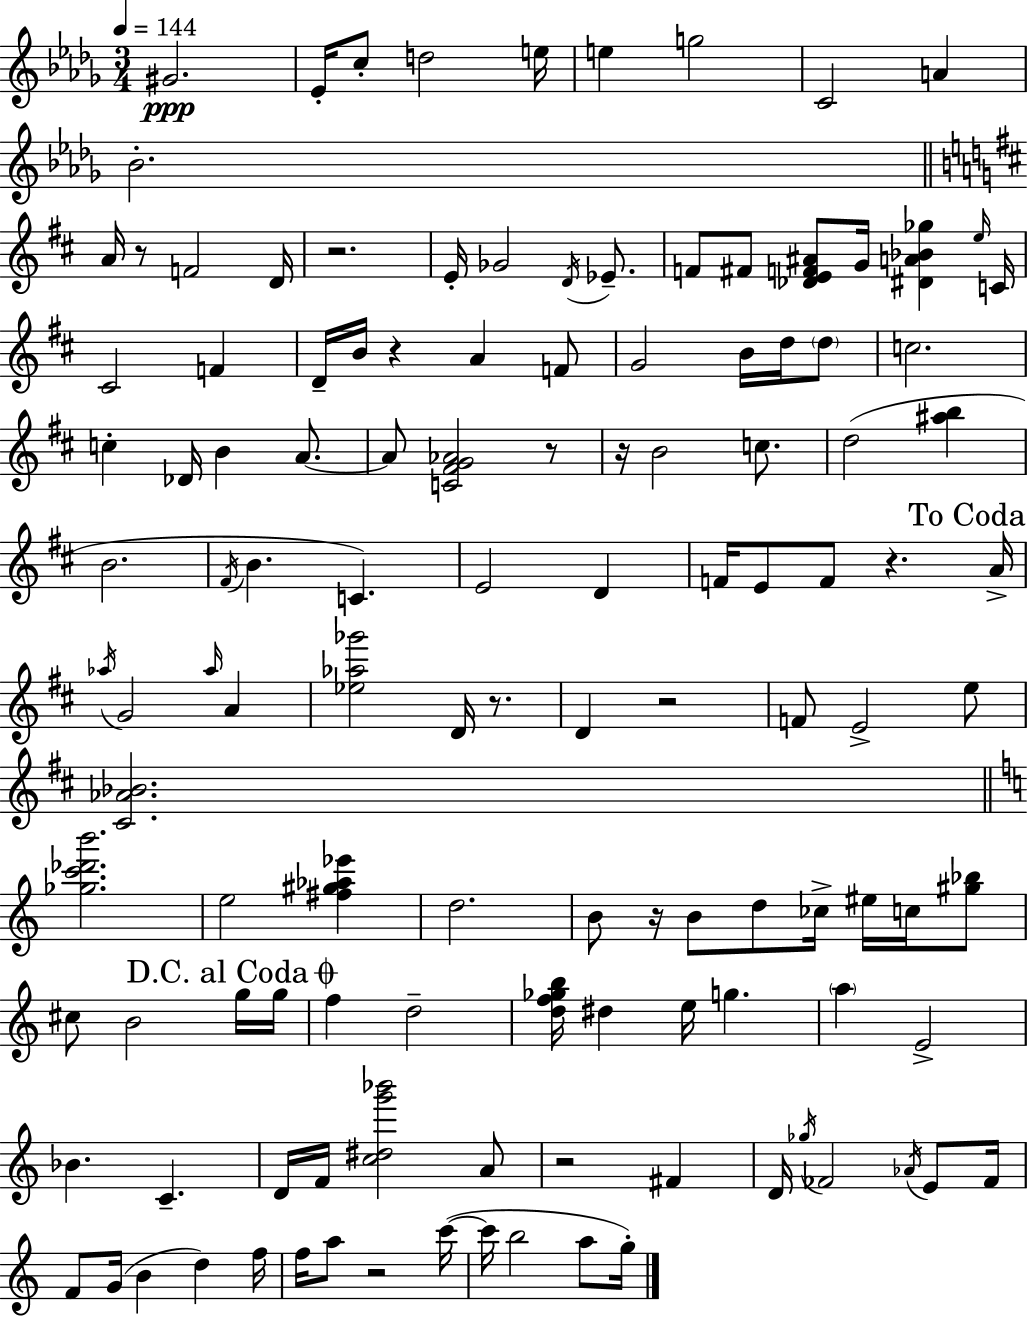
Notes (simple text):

G#4/h. Eb4/s C5/e D5/h E5/s E5/q G5/h C4/h A4/q Bb4/h. A4/s R/e F4/h D4/s R/h. E4/s Gb4/h {D4/s} Eb4/e. F4/e F#4/e [Db4,E4,F4,A#4]/e G4/s [D#4,A4,Bb4,Gb5]/q {E5/s} C4/s C#4/h F4/q D4/s B4/s R/q A4/q F4/e G4/h B4/s D5/s D5/e C5/h. C5/q Db4/s B4/q A4/e. A4/e [C4,F#4,G4,Ab4]/h R/e R/s B4/h C5/e. D5/h [A#5,B5]/q B4/h. {F#4/s} B4/q. C4/q. E4/h D4/q F4/s E4/e F4/e R/q. A4/s {Ab5/s} G4/h {Ab5/s} A4/q [Eb5,Ab5,Gb6]/h D4/s R/e. D4/q R/h F4/e E4/h E5/e [C#4,Ab4,Bb4]/h. [Gb5,C6,Db6,B6]/h. E5/h [F#5,G#5,Ab5,Eb6]/q D5/h. B4/e R/s B4/e D5/e Cb5/s E#5/s C5/s [G#5,Bb5]/e C#5/e B4/h G5/s G5/s F5/q D5/h [D5,F5,Gb5,B5]/s D#5/q E5/s G5/q. A5/q E4/h Bb4/q. C4/q. D4/s F4/s [C5,D#5,G6,Bb6]/h A4/e R/h F#4/q D4/s {Gb5/s} Fb4/h {Ab4/s} E4/e Fb4/s F4/e G4/s B4/q D5/q F5/s F5/s A5/e R/h C6/s C6/s B5/h A5/e G5/s